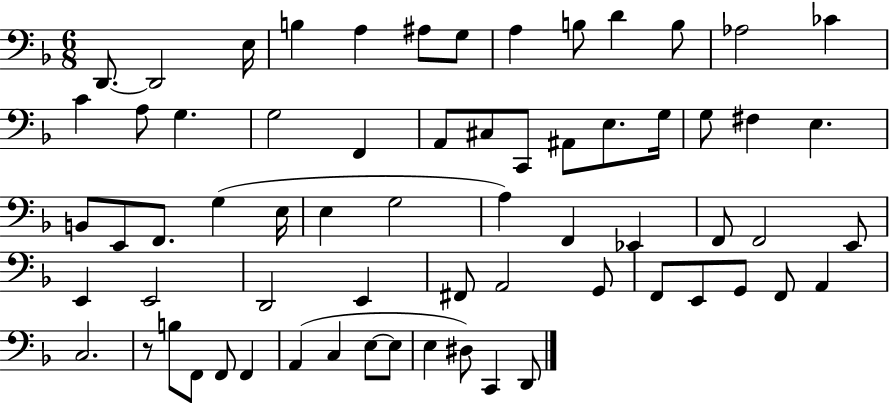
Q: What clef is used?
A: bass